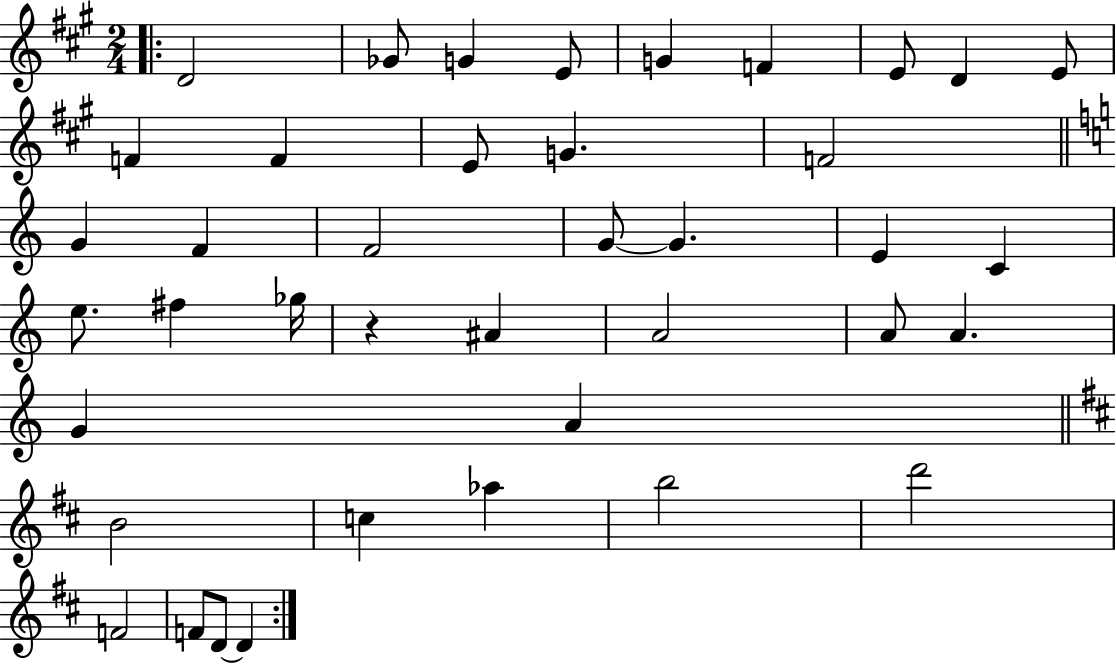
D4/h Gb4/e G4/q E4/e G4/q F4/q E4/e D4/q E4/e F4/q F4/q E4/e G4/q. F4/h G4/q F4/q F4/h G4/e G4/q. E4/q C4/q E5/e. F#5/q Gb5/s R/q A#4/q A4/h A4/e A4/q. G4/q A4/q B4/h C5/q Ab5/q B5/h D6/h F4/h F4/e D4/e D4/q